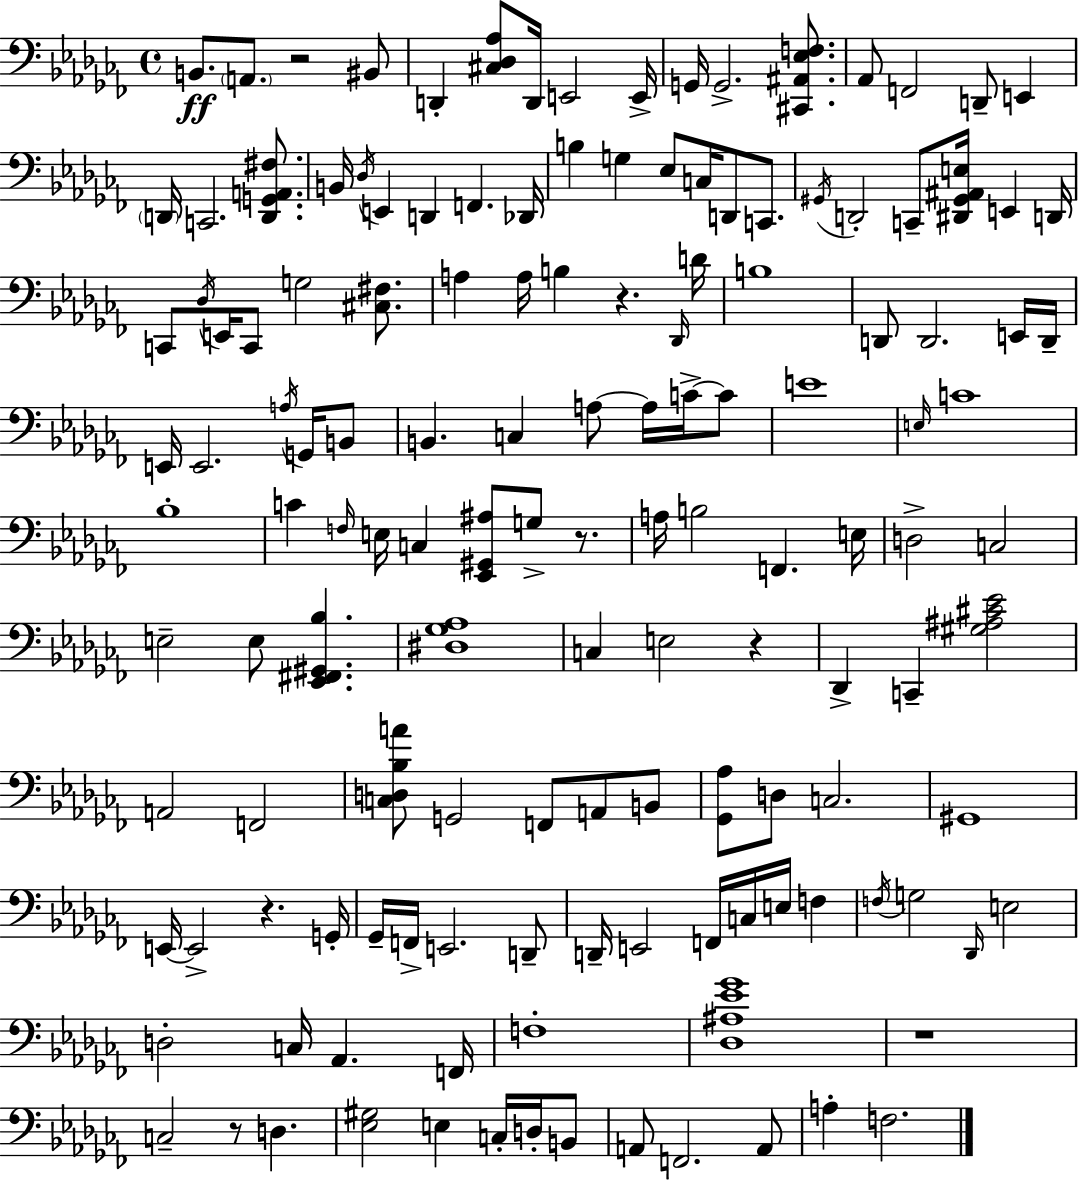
B2/e. A2/e. R/h B#2/e D2/q [C#3,Db3,Ab3]/e D2/s E2/h E2/s G2/s G2/h. [C#2,A#2,Eb3,F3]/e. Ab2/e F2/h D2/e E2/q D2/s C2/h. [D2,G2,A2,F#3]/e. B2/s {Db3/s} E2/q D2/q F2/q. Db2/s B3/q G3/q Eb3/e C3/s D2/e C2/e. {G#2/s} D2/h C2/e [D#2,G#2,A#2,E3]/s E2/q D2/s C2/e {Db3/s} E2/s C2/e G3/h [C#3,F#3]/e. A3/q A3/s B3/q R/q. {Db2/s} D4/s B3/w D2/e D2/h. E2/s D2/s E2/s E2/h. {A3/s} G2/s B2/e B2/q. C3/q A3/e A3/s C4/s C4/e E4/w {E3/s} C4/w Bb3/w C4/q {F3/s} E3/s C3/q [Eb2,G#2,A#3]/e G3/e R/e. A3/s B3/h F2/q. E3/s D3/h C3/h E3/h E3/e [Eb2,F#2,G#2,Bb3]/q. [D#3,Gb3,Ab3]/w C3/q E3/h R/q Db2/q C2/q [G#3,A#3,C#4,Eb4]/h A2/h F2/h [C3,D3,Bb3,A4]/e G2/h F2/e A2/e B2/e [Gb2,Ab3]/e D3/e C3/h. G#2/w E2/s E2/h R/q. G2/s Gb2/s F2/s E2/h. D2/e D2/s E2/h F2/s C3/s E3/s F3/q {F3/s} G3/h {Db2/s} E3/h D3/h C3/s Ab2/q. F2/s F3/w [Db3,A#3,Eb4,Gb4]/w R/w C3/h R/e D3/q. [Eb3,G#3]/h E3/q C3/s D3/s B2/e A2/e F2/h. A2/e A3/q F3/h.